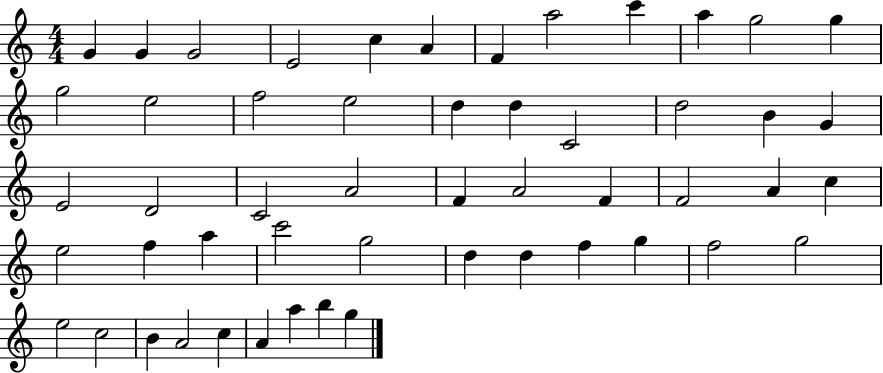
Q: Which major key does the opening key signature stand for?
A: C major